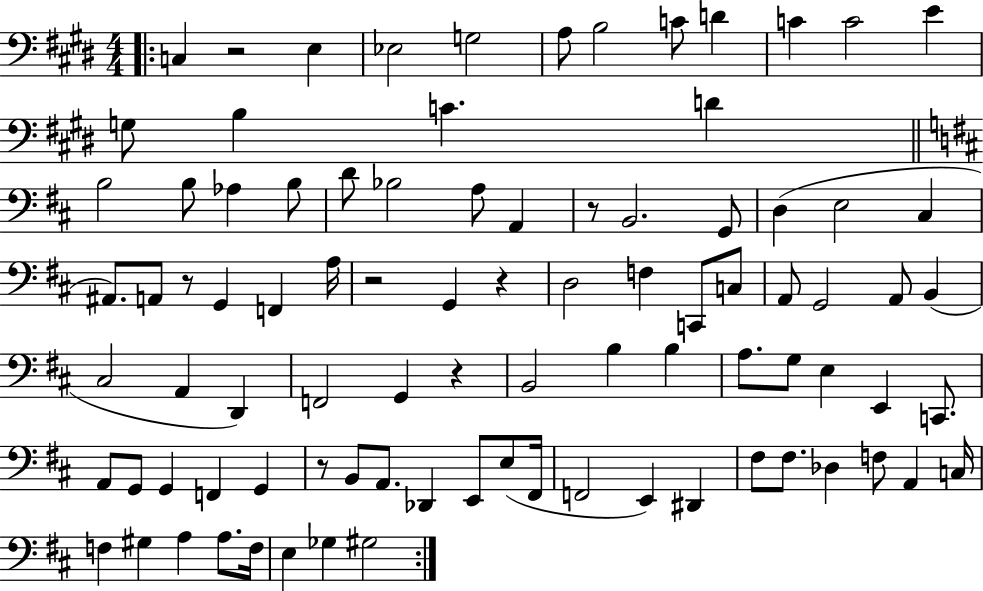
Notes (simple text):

C3/q R/h E3/q Eb3/h G3/h A3/e B3/h C4/e D4/q C4/q C4/h E4/q G3/e B3/q C4/q. D4/q B3/h B3/e Ab3/q B3/e D4/e Bb3/h A3/e A2/q R/e B2/h. G2/e D3/q E3/h C#3/q A#2/e. A2/e R/e G2/q F2/q A3/s R/h G2/q R/q D3/h F3/q C2/e C3/e A2/e G2/h A2/e B2/q C#3/h A2/q D2/q F2/h G2/q R/q B2/h B3/q B3/q A3/e. G3/e E3/q E2/q C2/e. A2/e G2/e G2/q F2/q G2/q R/e B2/e A2/e. Db2/q E2/e E3/e F#2/s F2/h E2/q D#2/q F#3/e F#3/e. Db3/q F3/e A2/q C3/s F3/q G#3/q A3/q A3/e. F3/s E3/q Gb3/q G#3/h